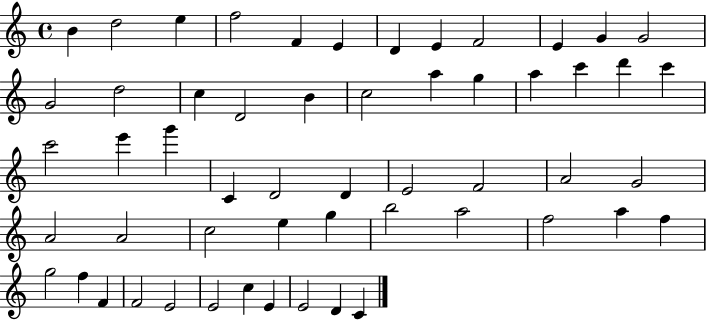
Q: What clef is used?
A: treble